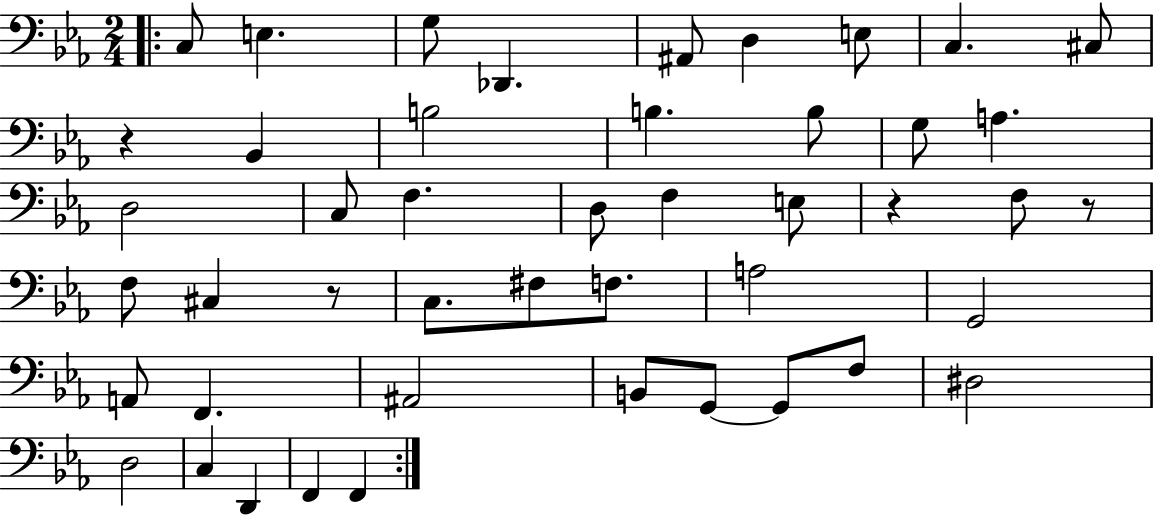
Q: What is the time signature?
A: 2/4